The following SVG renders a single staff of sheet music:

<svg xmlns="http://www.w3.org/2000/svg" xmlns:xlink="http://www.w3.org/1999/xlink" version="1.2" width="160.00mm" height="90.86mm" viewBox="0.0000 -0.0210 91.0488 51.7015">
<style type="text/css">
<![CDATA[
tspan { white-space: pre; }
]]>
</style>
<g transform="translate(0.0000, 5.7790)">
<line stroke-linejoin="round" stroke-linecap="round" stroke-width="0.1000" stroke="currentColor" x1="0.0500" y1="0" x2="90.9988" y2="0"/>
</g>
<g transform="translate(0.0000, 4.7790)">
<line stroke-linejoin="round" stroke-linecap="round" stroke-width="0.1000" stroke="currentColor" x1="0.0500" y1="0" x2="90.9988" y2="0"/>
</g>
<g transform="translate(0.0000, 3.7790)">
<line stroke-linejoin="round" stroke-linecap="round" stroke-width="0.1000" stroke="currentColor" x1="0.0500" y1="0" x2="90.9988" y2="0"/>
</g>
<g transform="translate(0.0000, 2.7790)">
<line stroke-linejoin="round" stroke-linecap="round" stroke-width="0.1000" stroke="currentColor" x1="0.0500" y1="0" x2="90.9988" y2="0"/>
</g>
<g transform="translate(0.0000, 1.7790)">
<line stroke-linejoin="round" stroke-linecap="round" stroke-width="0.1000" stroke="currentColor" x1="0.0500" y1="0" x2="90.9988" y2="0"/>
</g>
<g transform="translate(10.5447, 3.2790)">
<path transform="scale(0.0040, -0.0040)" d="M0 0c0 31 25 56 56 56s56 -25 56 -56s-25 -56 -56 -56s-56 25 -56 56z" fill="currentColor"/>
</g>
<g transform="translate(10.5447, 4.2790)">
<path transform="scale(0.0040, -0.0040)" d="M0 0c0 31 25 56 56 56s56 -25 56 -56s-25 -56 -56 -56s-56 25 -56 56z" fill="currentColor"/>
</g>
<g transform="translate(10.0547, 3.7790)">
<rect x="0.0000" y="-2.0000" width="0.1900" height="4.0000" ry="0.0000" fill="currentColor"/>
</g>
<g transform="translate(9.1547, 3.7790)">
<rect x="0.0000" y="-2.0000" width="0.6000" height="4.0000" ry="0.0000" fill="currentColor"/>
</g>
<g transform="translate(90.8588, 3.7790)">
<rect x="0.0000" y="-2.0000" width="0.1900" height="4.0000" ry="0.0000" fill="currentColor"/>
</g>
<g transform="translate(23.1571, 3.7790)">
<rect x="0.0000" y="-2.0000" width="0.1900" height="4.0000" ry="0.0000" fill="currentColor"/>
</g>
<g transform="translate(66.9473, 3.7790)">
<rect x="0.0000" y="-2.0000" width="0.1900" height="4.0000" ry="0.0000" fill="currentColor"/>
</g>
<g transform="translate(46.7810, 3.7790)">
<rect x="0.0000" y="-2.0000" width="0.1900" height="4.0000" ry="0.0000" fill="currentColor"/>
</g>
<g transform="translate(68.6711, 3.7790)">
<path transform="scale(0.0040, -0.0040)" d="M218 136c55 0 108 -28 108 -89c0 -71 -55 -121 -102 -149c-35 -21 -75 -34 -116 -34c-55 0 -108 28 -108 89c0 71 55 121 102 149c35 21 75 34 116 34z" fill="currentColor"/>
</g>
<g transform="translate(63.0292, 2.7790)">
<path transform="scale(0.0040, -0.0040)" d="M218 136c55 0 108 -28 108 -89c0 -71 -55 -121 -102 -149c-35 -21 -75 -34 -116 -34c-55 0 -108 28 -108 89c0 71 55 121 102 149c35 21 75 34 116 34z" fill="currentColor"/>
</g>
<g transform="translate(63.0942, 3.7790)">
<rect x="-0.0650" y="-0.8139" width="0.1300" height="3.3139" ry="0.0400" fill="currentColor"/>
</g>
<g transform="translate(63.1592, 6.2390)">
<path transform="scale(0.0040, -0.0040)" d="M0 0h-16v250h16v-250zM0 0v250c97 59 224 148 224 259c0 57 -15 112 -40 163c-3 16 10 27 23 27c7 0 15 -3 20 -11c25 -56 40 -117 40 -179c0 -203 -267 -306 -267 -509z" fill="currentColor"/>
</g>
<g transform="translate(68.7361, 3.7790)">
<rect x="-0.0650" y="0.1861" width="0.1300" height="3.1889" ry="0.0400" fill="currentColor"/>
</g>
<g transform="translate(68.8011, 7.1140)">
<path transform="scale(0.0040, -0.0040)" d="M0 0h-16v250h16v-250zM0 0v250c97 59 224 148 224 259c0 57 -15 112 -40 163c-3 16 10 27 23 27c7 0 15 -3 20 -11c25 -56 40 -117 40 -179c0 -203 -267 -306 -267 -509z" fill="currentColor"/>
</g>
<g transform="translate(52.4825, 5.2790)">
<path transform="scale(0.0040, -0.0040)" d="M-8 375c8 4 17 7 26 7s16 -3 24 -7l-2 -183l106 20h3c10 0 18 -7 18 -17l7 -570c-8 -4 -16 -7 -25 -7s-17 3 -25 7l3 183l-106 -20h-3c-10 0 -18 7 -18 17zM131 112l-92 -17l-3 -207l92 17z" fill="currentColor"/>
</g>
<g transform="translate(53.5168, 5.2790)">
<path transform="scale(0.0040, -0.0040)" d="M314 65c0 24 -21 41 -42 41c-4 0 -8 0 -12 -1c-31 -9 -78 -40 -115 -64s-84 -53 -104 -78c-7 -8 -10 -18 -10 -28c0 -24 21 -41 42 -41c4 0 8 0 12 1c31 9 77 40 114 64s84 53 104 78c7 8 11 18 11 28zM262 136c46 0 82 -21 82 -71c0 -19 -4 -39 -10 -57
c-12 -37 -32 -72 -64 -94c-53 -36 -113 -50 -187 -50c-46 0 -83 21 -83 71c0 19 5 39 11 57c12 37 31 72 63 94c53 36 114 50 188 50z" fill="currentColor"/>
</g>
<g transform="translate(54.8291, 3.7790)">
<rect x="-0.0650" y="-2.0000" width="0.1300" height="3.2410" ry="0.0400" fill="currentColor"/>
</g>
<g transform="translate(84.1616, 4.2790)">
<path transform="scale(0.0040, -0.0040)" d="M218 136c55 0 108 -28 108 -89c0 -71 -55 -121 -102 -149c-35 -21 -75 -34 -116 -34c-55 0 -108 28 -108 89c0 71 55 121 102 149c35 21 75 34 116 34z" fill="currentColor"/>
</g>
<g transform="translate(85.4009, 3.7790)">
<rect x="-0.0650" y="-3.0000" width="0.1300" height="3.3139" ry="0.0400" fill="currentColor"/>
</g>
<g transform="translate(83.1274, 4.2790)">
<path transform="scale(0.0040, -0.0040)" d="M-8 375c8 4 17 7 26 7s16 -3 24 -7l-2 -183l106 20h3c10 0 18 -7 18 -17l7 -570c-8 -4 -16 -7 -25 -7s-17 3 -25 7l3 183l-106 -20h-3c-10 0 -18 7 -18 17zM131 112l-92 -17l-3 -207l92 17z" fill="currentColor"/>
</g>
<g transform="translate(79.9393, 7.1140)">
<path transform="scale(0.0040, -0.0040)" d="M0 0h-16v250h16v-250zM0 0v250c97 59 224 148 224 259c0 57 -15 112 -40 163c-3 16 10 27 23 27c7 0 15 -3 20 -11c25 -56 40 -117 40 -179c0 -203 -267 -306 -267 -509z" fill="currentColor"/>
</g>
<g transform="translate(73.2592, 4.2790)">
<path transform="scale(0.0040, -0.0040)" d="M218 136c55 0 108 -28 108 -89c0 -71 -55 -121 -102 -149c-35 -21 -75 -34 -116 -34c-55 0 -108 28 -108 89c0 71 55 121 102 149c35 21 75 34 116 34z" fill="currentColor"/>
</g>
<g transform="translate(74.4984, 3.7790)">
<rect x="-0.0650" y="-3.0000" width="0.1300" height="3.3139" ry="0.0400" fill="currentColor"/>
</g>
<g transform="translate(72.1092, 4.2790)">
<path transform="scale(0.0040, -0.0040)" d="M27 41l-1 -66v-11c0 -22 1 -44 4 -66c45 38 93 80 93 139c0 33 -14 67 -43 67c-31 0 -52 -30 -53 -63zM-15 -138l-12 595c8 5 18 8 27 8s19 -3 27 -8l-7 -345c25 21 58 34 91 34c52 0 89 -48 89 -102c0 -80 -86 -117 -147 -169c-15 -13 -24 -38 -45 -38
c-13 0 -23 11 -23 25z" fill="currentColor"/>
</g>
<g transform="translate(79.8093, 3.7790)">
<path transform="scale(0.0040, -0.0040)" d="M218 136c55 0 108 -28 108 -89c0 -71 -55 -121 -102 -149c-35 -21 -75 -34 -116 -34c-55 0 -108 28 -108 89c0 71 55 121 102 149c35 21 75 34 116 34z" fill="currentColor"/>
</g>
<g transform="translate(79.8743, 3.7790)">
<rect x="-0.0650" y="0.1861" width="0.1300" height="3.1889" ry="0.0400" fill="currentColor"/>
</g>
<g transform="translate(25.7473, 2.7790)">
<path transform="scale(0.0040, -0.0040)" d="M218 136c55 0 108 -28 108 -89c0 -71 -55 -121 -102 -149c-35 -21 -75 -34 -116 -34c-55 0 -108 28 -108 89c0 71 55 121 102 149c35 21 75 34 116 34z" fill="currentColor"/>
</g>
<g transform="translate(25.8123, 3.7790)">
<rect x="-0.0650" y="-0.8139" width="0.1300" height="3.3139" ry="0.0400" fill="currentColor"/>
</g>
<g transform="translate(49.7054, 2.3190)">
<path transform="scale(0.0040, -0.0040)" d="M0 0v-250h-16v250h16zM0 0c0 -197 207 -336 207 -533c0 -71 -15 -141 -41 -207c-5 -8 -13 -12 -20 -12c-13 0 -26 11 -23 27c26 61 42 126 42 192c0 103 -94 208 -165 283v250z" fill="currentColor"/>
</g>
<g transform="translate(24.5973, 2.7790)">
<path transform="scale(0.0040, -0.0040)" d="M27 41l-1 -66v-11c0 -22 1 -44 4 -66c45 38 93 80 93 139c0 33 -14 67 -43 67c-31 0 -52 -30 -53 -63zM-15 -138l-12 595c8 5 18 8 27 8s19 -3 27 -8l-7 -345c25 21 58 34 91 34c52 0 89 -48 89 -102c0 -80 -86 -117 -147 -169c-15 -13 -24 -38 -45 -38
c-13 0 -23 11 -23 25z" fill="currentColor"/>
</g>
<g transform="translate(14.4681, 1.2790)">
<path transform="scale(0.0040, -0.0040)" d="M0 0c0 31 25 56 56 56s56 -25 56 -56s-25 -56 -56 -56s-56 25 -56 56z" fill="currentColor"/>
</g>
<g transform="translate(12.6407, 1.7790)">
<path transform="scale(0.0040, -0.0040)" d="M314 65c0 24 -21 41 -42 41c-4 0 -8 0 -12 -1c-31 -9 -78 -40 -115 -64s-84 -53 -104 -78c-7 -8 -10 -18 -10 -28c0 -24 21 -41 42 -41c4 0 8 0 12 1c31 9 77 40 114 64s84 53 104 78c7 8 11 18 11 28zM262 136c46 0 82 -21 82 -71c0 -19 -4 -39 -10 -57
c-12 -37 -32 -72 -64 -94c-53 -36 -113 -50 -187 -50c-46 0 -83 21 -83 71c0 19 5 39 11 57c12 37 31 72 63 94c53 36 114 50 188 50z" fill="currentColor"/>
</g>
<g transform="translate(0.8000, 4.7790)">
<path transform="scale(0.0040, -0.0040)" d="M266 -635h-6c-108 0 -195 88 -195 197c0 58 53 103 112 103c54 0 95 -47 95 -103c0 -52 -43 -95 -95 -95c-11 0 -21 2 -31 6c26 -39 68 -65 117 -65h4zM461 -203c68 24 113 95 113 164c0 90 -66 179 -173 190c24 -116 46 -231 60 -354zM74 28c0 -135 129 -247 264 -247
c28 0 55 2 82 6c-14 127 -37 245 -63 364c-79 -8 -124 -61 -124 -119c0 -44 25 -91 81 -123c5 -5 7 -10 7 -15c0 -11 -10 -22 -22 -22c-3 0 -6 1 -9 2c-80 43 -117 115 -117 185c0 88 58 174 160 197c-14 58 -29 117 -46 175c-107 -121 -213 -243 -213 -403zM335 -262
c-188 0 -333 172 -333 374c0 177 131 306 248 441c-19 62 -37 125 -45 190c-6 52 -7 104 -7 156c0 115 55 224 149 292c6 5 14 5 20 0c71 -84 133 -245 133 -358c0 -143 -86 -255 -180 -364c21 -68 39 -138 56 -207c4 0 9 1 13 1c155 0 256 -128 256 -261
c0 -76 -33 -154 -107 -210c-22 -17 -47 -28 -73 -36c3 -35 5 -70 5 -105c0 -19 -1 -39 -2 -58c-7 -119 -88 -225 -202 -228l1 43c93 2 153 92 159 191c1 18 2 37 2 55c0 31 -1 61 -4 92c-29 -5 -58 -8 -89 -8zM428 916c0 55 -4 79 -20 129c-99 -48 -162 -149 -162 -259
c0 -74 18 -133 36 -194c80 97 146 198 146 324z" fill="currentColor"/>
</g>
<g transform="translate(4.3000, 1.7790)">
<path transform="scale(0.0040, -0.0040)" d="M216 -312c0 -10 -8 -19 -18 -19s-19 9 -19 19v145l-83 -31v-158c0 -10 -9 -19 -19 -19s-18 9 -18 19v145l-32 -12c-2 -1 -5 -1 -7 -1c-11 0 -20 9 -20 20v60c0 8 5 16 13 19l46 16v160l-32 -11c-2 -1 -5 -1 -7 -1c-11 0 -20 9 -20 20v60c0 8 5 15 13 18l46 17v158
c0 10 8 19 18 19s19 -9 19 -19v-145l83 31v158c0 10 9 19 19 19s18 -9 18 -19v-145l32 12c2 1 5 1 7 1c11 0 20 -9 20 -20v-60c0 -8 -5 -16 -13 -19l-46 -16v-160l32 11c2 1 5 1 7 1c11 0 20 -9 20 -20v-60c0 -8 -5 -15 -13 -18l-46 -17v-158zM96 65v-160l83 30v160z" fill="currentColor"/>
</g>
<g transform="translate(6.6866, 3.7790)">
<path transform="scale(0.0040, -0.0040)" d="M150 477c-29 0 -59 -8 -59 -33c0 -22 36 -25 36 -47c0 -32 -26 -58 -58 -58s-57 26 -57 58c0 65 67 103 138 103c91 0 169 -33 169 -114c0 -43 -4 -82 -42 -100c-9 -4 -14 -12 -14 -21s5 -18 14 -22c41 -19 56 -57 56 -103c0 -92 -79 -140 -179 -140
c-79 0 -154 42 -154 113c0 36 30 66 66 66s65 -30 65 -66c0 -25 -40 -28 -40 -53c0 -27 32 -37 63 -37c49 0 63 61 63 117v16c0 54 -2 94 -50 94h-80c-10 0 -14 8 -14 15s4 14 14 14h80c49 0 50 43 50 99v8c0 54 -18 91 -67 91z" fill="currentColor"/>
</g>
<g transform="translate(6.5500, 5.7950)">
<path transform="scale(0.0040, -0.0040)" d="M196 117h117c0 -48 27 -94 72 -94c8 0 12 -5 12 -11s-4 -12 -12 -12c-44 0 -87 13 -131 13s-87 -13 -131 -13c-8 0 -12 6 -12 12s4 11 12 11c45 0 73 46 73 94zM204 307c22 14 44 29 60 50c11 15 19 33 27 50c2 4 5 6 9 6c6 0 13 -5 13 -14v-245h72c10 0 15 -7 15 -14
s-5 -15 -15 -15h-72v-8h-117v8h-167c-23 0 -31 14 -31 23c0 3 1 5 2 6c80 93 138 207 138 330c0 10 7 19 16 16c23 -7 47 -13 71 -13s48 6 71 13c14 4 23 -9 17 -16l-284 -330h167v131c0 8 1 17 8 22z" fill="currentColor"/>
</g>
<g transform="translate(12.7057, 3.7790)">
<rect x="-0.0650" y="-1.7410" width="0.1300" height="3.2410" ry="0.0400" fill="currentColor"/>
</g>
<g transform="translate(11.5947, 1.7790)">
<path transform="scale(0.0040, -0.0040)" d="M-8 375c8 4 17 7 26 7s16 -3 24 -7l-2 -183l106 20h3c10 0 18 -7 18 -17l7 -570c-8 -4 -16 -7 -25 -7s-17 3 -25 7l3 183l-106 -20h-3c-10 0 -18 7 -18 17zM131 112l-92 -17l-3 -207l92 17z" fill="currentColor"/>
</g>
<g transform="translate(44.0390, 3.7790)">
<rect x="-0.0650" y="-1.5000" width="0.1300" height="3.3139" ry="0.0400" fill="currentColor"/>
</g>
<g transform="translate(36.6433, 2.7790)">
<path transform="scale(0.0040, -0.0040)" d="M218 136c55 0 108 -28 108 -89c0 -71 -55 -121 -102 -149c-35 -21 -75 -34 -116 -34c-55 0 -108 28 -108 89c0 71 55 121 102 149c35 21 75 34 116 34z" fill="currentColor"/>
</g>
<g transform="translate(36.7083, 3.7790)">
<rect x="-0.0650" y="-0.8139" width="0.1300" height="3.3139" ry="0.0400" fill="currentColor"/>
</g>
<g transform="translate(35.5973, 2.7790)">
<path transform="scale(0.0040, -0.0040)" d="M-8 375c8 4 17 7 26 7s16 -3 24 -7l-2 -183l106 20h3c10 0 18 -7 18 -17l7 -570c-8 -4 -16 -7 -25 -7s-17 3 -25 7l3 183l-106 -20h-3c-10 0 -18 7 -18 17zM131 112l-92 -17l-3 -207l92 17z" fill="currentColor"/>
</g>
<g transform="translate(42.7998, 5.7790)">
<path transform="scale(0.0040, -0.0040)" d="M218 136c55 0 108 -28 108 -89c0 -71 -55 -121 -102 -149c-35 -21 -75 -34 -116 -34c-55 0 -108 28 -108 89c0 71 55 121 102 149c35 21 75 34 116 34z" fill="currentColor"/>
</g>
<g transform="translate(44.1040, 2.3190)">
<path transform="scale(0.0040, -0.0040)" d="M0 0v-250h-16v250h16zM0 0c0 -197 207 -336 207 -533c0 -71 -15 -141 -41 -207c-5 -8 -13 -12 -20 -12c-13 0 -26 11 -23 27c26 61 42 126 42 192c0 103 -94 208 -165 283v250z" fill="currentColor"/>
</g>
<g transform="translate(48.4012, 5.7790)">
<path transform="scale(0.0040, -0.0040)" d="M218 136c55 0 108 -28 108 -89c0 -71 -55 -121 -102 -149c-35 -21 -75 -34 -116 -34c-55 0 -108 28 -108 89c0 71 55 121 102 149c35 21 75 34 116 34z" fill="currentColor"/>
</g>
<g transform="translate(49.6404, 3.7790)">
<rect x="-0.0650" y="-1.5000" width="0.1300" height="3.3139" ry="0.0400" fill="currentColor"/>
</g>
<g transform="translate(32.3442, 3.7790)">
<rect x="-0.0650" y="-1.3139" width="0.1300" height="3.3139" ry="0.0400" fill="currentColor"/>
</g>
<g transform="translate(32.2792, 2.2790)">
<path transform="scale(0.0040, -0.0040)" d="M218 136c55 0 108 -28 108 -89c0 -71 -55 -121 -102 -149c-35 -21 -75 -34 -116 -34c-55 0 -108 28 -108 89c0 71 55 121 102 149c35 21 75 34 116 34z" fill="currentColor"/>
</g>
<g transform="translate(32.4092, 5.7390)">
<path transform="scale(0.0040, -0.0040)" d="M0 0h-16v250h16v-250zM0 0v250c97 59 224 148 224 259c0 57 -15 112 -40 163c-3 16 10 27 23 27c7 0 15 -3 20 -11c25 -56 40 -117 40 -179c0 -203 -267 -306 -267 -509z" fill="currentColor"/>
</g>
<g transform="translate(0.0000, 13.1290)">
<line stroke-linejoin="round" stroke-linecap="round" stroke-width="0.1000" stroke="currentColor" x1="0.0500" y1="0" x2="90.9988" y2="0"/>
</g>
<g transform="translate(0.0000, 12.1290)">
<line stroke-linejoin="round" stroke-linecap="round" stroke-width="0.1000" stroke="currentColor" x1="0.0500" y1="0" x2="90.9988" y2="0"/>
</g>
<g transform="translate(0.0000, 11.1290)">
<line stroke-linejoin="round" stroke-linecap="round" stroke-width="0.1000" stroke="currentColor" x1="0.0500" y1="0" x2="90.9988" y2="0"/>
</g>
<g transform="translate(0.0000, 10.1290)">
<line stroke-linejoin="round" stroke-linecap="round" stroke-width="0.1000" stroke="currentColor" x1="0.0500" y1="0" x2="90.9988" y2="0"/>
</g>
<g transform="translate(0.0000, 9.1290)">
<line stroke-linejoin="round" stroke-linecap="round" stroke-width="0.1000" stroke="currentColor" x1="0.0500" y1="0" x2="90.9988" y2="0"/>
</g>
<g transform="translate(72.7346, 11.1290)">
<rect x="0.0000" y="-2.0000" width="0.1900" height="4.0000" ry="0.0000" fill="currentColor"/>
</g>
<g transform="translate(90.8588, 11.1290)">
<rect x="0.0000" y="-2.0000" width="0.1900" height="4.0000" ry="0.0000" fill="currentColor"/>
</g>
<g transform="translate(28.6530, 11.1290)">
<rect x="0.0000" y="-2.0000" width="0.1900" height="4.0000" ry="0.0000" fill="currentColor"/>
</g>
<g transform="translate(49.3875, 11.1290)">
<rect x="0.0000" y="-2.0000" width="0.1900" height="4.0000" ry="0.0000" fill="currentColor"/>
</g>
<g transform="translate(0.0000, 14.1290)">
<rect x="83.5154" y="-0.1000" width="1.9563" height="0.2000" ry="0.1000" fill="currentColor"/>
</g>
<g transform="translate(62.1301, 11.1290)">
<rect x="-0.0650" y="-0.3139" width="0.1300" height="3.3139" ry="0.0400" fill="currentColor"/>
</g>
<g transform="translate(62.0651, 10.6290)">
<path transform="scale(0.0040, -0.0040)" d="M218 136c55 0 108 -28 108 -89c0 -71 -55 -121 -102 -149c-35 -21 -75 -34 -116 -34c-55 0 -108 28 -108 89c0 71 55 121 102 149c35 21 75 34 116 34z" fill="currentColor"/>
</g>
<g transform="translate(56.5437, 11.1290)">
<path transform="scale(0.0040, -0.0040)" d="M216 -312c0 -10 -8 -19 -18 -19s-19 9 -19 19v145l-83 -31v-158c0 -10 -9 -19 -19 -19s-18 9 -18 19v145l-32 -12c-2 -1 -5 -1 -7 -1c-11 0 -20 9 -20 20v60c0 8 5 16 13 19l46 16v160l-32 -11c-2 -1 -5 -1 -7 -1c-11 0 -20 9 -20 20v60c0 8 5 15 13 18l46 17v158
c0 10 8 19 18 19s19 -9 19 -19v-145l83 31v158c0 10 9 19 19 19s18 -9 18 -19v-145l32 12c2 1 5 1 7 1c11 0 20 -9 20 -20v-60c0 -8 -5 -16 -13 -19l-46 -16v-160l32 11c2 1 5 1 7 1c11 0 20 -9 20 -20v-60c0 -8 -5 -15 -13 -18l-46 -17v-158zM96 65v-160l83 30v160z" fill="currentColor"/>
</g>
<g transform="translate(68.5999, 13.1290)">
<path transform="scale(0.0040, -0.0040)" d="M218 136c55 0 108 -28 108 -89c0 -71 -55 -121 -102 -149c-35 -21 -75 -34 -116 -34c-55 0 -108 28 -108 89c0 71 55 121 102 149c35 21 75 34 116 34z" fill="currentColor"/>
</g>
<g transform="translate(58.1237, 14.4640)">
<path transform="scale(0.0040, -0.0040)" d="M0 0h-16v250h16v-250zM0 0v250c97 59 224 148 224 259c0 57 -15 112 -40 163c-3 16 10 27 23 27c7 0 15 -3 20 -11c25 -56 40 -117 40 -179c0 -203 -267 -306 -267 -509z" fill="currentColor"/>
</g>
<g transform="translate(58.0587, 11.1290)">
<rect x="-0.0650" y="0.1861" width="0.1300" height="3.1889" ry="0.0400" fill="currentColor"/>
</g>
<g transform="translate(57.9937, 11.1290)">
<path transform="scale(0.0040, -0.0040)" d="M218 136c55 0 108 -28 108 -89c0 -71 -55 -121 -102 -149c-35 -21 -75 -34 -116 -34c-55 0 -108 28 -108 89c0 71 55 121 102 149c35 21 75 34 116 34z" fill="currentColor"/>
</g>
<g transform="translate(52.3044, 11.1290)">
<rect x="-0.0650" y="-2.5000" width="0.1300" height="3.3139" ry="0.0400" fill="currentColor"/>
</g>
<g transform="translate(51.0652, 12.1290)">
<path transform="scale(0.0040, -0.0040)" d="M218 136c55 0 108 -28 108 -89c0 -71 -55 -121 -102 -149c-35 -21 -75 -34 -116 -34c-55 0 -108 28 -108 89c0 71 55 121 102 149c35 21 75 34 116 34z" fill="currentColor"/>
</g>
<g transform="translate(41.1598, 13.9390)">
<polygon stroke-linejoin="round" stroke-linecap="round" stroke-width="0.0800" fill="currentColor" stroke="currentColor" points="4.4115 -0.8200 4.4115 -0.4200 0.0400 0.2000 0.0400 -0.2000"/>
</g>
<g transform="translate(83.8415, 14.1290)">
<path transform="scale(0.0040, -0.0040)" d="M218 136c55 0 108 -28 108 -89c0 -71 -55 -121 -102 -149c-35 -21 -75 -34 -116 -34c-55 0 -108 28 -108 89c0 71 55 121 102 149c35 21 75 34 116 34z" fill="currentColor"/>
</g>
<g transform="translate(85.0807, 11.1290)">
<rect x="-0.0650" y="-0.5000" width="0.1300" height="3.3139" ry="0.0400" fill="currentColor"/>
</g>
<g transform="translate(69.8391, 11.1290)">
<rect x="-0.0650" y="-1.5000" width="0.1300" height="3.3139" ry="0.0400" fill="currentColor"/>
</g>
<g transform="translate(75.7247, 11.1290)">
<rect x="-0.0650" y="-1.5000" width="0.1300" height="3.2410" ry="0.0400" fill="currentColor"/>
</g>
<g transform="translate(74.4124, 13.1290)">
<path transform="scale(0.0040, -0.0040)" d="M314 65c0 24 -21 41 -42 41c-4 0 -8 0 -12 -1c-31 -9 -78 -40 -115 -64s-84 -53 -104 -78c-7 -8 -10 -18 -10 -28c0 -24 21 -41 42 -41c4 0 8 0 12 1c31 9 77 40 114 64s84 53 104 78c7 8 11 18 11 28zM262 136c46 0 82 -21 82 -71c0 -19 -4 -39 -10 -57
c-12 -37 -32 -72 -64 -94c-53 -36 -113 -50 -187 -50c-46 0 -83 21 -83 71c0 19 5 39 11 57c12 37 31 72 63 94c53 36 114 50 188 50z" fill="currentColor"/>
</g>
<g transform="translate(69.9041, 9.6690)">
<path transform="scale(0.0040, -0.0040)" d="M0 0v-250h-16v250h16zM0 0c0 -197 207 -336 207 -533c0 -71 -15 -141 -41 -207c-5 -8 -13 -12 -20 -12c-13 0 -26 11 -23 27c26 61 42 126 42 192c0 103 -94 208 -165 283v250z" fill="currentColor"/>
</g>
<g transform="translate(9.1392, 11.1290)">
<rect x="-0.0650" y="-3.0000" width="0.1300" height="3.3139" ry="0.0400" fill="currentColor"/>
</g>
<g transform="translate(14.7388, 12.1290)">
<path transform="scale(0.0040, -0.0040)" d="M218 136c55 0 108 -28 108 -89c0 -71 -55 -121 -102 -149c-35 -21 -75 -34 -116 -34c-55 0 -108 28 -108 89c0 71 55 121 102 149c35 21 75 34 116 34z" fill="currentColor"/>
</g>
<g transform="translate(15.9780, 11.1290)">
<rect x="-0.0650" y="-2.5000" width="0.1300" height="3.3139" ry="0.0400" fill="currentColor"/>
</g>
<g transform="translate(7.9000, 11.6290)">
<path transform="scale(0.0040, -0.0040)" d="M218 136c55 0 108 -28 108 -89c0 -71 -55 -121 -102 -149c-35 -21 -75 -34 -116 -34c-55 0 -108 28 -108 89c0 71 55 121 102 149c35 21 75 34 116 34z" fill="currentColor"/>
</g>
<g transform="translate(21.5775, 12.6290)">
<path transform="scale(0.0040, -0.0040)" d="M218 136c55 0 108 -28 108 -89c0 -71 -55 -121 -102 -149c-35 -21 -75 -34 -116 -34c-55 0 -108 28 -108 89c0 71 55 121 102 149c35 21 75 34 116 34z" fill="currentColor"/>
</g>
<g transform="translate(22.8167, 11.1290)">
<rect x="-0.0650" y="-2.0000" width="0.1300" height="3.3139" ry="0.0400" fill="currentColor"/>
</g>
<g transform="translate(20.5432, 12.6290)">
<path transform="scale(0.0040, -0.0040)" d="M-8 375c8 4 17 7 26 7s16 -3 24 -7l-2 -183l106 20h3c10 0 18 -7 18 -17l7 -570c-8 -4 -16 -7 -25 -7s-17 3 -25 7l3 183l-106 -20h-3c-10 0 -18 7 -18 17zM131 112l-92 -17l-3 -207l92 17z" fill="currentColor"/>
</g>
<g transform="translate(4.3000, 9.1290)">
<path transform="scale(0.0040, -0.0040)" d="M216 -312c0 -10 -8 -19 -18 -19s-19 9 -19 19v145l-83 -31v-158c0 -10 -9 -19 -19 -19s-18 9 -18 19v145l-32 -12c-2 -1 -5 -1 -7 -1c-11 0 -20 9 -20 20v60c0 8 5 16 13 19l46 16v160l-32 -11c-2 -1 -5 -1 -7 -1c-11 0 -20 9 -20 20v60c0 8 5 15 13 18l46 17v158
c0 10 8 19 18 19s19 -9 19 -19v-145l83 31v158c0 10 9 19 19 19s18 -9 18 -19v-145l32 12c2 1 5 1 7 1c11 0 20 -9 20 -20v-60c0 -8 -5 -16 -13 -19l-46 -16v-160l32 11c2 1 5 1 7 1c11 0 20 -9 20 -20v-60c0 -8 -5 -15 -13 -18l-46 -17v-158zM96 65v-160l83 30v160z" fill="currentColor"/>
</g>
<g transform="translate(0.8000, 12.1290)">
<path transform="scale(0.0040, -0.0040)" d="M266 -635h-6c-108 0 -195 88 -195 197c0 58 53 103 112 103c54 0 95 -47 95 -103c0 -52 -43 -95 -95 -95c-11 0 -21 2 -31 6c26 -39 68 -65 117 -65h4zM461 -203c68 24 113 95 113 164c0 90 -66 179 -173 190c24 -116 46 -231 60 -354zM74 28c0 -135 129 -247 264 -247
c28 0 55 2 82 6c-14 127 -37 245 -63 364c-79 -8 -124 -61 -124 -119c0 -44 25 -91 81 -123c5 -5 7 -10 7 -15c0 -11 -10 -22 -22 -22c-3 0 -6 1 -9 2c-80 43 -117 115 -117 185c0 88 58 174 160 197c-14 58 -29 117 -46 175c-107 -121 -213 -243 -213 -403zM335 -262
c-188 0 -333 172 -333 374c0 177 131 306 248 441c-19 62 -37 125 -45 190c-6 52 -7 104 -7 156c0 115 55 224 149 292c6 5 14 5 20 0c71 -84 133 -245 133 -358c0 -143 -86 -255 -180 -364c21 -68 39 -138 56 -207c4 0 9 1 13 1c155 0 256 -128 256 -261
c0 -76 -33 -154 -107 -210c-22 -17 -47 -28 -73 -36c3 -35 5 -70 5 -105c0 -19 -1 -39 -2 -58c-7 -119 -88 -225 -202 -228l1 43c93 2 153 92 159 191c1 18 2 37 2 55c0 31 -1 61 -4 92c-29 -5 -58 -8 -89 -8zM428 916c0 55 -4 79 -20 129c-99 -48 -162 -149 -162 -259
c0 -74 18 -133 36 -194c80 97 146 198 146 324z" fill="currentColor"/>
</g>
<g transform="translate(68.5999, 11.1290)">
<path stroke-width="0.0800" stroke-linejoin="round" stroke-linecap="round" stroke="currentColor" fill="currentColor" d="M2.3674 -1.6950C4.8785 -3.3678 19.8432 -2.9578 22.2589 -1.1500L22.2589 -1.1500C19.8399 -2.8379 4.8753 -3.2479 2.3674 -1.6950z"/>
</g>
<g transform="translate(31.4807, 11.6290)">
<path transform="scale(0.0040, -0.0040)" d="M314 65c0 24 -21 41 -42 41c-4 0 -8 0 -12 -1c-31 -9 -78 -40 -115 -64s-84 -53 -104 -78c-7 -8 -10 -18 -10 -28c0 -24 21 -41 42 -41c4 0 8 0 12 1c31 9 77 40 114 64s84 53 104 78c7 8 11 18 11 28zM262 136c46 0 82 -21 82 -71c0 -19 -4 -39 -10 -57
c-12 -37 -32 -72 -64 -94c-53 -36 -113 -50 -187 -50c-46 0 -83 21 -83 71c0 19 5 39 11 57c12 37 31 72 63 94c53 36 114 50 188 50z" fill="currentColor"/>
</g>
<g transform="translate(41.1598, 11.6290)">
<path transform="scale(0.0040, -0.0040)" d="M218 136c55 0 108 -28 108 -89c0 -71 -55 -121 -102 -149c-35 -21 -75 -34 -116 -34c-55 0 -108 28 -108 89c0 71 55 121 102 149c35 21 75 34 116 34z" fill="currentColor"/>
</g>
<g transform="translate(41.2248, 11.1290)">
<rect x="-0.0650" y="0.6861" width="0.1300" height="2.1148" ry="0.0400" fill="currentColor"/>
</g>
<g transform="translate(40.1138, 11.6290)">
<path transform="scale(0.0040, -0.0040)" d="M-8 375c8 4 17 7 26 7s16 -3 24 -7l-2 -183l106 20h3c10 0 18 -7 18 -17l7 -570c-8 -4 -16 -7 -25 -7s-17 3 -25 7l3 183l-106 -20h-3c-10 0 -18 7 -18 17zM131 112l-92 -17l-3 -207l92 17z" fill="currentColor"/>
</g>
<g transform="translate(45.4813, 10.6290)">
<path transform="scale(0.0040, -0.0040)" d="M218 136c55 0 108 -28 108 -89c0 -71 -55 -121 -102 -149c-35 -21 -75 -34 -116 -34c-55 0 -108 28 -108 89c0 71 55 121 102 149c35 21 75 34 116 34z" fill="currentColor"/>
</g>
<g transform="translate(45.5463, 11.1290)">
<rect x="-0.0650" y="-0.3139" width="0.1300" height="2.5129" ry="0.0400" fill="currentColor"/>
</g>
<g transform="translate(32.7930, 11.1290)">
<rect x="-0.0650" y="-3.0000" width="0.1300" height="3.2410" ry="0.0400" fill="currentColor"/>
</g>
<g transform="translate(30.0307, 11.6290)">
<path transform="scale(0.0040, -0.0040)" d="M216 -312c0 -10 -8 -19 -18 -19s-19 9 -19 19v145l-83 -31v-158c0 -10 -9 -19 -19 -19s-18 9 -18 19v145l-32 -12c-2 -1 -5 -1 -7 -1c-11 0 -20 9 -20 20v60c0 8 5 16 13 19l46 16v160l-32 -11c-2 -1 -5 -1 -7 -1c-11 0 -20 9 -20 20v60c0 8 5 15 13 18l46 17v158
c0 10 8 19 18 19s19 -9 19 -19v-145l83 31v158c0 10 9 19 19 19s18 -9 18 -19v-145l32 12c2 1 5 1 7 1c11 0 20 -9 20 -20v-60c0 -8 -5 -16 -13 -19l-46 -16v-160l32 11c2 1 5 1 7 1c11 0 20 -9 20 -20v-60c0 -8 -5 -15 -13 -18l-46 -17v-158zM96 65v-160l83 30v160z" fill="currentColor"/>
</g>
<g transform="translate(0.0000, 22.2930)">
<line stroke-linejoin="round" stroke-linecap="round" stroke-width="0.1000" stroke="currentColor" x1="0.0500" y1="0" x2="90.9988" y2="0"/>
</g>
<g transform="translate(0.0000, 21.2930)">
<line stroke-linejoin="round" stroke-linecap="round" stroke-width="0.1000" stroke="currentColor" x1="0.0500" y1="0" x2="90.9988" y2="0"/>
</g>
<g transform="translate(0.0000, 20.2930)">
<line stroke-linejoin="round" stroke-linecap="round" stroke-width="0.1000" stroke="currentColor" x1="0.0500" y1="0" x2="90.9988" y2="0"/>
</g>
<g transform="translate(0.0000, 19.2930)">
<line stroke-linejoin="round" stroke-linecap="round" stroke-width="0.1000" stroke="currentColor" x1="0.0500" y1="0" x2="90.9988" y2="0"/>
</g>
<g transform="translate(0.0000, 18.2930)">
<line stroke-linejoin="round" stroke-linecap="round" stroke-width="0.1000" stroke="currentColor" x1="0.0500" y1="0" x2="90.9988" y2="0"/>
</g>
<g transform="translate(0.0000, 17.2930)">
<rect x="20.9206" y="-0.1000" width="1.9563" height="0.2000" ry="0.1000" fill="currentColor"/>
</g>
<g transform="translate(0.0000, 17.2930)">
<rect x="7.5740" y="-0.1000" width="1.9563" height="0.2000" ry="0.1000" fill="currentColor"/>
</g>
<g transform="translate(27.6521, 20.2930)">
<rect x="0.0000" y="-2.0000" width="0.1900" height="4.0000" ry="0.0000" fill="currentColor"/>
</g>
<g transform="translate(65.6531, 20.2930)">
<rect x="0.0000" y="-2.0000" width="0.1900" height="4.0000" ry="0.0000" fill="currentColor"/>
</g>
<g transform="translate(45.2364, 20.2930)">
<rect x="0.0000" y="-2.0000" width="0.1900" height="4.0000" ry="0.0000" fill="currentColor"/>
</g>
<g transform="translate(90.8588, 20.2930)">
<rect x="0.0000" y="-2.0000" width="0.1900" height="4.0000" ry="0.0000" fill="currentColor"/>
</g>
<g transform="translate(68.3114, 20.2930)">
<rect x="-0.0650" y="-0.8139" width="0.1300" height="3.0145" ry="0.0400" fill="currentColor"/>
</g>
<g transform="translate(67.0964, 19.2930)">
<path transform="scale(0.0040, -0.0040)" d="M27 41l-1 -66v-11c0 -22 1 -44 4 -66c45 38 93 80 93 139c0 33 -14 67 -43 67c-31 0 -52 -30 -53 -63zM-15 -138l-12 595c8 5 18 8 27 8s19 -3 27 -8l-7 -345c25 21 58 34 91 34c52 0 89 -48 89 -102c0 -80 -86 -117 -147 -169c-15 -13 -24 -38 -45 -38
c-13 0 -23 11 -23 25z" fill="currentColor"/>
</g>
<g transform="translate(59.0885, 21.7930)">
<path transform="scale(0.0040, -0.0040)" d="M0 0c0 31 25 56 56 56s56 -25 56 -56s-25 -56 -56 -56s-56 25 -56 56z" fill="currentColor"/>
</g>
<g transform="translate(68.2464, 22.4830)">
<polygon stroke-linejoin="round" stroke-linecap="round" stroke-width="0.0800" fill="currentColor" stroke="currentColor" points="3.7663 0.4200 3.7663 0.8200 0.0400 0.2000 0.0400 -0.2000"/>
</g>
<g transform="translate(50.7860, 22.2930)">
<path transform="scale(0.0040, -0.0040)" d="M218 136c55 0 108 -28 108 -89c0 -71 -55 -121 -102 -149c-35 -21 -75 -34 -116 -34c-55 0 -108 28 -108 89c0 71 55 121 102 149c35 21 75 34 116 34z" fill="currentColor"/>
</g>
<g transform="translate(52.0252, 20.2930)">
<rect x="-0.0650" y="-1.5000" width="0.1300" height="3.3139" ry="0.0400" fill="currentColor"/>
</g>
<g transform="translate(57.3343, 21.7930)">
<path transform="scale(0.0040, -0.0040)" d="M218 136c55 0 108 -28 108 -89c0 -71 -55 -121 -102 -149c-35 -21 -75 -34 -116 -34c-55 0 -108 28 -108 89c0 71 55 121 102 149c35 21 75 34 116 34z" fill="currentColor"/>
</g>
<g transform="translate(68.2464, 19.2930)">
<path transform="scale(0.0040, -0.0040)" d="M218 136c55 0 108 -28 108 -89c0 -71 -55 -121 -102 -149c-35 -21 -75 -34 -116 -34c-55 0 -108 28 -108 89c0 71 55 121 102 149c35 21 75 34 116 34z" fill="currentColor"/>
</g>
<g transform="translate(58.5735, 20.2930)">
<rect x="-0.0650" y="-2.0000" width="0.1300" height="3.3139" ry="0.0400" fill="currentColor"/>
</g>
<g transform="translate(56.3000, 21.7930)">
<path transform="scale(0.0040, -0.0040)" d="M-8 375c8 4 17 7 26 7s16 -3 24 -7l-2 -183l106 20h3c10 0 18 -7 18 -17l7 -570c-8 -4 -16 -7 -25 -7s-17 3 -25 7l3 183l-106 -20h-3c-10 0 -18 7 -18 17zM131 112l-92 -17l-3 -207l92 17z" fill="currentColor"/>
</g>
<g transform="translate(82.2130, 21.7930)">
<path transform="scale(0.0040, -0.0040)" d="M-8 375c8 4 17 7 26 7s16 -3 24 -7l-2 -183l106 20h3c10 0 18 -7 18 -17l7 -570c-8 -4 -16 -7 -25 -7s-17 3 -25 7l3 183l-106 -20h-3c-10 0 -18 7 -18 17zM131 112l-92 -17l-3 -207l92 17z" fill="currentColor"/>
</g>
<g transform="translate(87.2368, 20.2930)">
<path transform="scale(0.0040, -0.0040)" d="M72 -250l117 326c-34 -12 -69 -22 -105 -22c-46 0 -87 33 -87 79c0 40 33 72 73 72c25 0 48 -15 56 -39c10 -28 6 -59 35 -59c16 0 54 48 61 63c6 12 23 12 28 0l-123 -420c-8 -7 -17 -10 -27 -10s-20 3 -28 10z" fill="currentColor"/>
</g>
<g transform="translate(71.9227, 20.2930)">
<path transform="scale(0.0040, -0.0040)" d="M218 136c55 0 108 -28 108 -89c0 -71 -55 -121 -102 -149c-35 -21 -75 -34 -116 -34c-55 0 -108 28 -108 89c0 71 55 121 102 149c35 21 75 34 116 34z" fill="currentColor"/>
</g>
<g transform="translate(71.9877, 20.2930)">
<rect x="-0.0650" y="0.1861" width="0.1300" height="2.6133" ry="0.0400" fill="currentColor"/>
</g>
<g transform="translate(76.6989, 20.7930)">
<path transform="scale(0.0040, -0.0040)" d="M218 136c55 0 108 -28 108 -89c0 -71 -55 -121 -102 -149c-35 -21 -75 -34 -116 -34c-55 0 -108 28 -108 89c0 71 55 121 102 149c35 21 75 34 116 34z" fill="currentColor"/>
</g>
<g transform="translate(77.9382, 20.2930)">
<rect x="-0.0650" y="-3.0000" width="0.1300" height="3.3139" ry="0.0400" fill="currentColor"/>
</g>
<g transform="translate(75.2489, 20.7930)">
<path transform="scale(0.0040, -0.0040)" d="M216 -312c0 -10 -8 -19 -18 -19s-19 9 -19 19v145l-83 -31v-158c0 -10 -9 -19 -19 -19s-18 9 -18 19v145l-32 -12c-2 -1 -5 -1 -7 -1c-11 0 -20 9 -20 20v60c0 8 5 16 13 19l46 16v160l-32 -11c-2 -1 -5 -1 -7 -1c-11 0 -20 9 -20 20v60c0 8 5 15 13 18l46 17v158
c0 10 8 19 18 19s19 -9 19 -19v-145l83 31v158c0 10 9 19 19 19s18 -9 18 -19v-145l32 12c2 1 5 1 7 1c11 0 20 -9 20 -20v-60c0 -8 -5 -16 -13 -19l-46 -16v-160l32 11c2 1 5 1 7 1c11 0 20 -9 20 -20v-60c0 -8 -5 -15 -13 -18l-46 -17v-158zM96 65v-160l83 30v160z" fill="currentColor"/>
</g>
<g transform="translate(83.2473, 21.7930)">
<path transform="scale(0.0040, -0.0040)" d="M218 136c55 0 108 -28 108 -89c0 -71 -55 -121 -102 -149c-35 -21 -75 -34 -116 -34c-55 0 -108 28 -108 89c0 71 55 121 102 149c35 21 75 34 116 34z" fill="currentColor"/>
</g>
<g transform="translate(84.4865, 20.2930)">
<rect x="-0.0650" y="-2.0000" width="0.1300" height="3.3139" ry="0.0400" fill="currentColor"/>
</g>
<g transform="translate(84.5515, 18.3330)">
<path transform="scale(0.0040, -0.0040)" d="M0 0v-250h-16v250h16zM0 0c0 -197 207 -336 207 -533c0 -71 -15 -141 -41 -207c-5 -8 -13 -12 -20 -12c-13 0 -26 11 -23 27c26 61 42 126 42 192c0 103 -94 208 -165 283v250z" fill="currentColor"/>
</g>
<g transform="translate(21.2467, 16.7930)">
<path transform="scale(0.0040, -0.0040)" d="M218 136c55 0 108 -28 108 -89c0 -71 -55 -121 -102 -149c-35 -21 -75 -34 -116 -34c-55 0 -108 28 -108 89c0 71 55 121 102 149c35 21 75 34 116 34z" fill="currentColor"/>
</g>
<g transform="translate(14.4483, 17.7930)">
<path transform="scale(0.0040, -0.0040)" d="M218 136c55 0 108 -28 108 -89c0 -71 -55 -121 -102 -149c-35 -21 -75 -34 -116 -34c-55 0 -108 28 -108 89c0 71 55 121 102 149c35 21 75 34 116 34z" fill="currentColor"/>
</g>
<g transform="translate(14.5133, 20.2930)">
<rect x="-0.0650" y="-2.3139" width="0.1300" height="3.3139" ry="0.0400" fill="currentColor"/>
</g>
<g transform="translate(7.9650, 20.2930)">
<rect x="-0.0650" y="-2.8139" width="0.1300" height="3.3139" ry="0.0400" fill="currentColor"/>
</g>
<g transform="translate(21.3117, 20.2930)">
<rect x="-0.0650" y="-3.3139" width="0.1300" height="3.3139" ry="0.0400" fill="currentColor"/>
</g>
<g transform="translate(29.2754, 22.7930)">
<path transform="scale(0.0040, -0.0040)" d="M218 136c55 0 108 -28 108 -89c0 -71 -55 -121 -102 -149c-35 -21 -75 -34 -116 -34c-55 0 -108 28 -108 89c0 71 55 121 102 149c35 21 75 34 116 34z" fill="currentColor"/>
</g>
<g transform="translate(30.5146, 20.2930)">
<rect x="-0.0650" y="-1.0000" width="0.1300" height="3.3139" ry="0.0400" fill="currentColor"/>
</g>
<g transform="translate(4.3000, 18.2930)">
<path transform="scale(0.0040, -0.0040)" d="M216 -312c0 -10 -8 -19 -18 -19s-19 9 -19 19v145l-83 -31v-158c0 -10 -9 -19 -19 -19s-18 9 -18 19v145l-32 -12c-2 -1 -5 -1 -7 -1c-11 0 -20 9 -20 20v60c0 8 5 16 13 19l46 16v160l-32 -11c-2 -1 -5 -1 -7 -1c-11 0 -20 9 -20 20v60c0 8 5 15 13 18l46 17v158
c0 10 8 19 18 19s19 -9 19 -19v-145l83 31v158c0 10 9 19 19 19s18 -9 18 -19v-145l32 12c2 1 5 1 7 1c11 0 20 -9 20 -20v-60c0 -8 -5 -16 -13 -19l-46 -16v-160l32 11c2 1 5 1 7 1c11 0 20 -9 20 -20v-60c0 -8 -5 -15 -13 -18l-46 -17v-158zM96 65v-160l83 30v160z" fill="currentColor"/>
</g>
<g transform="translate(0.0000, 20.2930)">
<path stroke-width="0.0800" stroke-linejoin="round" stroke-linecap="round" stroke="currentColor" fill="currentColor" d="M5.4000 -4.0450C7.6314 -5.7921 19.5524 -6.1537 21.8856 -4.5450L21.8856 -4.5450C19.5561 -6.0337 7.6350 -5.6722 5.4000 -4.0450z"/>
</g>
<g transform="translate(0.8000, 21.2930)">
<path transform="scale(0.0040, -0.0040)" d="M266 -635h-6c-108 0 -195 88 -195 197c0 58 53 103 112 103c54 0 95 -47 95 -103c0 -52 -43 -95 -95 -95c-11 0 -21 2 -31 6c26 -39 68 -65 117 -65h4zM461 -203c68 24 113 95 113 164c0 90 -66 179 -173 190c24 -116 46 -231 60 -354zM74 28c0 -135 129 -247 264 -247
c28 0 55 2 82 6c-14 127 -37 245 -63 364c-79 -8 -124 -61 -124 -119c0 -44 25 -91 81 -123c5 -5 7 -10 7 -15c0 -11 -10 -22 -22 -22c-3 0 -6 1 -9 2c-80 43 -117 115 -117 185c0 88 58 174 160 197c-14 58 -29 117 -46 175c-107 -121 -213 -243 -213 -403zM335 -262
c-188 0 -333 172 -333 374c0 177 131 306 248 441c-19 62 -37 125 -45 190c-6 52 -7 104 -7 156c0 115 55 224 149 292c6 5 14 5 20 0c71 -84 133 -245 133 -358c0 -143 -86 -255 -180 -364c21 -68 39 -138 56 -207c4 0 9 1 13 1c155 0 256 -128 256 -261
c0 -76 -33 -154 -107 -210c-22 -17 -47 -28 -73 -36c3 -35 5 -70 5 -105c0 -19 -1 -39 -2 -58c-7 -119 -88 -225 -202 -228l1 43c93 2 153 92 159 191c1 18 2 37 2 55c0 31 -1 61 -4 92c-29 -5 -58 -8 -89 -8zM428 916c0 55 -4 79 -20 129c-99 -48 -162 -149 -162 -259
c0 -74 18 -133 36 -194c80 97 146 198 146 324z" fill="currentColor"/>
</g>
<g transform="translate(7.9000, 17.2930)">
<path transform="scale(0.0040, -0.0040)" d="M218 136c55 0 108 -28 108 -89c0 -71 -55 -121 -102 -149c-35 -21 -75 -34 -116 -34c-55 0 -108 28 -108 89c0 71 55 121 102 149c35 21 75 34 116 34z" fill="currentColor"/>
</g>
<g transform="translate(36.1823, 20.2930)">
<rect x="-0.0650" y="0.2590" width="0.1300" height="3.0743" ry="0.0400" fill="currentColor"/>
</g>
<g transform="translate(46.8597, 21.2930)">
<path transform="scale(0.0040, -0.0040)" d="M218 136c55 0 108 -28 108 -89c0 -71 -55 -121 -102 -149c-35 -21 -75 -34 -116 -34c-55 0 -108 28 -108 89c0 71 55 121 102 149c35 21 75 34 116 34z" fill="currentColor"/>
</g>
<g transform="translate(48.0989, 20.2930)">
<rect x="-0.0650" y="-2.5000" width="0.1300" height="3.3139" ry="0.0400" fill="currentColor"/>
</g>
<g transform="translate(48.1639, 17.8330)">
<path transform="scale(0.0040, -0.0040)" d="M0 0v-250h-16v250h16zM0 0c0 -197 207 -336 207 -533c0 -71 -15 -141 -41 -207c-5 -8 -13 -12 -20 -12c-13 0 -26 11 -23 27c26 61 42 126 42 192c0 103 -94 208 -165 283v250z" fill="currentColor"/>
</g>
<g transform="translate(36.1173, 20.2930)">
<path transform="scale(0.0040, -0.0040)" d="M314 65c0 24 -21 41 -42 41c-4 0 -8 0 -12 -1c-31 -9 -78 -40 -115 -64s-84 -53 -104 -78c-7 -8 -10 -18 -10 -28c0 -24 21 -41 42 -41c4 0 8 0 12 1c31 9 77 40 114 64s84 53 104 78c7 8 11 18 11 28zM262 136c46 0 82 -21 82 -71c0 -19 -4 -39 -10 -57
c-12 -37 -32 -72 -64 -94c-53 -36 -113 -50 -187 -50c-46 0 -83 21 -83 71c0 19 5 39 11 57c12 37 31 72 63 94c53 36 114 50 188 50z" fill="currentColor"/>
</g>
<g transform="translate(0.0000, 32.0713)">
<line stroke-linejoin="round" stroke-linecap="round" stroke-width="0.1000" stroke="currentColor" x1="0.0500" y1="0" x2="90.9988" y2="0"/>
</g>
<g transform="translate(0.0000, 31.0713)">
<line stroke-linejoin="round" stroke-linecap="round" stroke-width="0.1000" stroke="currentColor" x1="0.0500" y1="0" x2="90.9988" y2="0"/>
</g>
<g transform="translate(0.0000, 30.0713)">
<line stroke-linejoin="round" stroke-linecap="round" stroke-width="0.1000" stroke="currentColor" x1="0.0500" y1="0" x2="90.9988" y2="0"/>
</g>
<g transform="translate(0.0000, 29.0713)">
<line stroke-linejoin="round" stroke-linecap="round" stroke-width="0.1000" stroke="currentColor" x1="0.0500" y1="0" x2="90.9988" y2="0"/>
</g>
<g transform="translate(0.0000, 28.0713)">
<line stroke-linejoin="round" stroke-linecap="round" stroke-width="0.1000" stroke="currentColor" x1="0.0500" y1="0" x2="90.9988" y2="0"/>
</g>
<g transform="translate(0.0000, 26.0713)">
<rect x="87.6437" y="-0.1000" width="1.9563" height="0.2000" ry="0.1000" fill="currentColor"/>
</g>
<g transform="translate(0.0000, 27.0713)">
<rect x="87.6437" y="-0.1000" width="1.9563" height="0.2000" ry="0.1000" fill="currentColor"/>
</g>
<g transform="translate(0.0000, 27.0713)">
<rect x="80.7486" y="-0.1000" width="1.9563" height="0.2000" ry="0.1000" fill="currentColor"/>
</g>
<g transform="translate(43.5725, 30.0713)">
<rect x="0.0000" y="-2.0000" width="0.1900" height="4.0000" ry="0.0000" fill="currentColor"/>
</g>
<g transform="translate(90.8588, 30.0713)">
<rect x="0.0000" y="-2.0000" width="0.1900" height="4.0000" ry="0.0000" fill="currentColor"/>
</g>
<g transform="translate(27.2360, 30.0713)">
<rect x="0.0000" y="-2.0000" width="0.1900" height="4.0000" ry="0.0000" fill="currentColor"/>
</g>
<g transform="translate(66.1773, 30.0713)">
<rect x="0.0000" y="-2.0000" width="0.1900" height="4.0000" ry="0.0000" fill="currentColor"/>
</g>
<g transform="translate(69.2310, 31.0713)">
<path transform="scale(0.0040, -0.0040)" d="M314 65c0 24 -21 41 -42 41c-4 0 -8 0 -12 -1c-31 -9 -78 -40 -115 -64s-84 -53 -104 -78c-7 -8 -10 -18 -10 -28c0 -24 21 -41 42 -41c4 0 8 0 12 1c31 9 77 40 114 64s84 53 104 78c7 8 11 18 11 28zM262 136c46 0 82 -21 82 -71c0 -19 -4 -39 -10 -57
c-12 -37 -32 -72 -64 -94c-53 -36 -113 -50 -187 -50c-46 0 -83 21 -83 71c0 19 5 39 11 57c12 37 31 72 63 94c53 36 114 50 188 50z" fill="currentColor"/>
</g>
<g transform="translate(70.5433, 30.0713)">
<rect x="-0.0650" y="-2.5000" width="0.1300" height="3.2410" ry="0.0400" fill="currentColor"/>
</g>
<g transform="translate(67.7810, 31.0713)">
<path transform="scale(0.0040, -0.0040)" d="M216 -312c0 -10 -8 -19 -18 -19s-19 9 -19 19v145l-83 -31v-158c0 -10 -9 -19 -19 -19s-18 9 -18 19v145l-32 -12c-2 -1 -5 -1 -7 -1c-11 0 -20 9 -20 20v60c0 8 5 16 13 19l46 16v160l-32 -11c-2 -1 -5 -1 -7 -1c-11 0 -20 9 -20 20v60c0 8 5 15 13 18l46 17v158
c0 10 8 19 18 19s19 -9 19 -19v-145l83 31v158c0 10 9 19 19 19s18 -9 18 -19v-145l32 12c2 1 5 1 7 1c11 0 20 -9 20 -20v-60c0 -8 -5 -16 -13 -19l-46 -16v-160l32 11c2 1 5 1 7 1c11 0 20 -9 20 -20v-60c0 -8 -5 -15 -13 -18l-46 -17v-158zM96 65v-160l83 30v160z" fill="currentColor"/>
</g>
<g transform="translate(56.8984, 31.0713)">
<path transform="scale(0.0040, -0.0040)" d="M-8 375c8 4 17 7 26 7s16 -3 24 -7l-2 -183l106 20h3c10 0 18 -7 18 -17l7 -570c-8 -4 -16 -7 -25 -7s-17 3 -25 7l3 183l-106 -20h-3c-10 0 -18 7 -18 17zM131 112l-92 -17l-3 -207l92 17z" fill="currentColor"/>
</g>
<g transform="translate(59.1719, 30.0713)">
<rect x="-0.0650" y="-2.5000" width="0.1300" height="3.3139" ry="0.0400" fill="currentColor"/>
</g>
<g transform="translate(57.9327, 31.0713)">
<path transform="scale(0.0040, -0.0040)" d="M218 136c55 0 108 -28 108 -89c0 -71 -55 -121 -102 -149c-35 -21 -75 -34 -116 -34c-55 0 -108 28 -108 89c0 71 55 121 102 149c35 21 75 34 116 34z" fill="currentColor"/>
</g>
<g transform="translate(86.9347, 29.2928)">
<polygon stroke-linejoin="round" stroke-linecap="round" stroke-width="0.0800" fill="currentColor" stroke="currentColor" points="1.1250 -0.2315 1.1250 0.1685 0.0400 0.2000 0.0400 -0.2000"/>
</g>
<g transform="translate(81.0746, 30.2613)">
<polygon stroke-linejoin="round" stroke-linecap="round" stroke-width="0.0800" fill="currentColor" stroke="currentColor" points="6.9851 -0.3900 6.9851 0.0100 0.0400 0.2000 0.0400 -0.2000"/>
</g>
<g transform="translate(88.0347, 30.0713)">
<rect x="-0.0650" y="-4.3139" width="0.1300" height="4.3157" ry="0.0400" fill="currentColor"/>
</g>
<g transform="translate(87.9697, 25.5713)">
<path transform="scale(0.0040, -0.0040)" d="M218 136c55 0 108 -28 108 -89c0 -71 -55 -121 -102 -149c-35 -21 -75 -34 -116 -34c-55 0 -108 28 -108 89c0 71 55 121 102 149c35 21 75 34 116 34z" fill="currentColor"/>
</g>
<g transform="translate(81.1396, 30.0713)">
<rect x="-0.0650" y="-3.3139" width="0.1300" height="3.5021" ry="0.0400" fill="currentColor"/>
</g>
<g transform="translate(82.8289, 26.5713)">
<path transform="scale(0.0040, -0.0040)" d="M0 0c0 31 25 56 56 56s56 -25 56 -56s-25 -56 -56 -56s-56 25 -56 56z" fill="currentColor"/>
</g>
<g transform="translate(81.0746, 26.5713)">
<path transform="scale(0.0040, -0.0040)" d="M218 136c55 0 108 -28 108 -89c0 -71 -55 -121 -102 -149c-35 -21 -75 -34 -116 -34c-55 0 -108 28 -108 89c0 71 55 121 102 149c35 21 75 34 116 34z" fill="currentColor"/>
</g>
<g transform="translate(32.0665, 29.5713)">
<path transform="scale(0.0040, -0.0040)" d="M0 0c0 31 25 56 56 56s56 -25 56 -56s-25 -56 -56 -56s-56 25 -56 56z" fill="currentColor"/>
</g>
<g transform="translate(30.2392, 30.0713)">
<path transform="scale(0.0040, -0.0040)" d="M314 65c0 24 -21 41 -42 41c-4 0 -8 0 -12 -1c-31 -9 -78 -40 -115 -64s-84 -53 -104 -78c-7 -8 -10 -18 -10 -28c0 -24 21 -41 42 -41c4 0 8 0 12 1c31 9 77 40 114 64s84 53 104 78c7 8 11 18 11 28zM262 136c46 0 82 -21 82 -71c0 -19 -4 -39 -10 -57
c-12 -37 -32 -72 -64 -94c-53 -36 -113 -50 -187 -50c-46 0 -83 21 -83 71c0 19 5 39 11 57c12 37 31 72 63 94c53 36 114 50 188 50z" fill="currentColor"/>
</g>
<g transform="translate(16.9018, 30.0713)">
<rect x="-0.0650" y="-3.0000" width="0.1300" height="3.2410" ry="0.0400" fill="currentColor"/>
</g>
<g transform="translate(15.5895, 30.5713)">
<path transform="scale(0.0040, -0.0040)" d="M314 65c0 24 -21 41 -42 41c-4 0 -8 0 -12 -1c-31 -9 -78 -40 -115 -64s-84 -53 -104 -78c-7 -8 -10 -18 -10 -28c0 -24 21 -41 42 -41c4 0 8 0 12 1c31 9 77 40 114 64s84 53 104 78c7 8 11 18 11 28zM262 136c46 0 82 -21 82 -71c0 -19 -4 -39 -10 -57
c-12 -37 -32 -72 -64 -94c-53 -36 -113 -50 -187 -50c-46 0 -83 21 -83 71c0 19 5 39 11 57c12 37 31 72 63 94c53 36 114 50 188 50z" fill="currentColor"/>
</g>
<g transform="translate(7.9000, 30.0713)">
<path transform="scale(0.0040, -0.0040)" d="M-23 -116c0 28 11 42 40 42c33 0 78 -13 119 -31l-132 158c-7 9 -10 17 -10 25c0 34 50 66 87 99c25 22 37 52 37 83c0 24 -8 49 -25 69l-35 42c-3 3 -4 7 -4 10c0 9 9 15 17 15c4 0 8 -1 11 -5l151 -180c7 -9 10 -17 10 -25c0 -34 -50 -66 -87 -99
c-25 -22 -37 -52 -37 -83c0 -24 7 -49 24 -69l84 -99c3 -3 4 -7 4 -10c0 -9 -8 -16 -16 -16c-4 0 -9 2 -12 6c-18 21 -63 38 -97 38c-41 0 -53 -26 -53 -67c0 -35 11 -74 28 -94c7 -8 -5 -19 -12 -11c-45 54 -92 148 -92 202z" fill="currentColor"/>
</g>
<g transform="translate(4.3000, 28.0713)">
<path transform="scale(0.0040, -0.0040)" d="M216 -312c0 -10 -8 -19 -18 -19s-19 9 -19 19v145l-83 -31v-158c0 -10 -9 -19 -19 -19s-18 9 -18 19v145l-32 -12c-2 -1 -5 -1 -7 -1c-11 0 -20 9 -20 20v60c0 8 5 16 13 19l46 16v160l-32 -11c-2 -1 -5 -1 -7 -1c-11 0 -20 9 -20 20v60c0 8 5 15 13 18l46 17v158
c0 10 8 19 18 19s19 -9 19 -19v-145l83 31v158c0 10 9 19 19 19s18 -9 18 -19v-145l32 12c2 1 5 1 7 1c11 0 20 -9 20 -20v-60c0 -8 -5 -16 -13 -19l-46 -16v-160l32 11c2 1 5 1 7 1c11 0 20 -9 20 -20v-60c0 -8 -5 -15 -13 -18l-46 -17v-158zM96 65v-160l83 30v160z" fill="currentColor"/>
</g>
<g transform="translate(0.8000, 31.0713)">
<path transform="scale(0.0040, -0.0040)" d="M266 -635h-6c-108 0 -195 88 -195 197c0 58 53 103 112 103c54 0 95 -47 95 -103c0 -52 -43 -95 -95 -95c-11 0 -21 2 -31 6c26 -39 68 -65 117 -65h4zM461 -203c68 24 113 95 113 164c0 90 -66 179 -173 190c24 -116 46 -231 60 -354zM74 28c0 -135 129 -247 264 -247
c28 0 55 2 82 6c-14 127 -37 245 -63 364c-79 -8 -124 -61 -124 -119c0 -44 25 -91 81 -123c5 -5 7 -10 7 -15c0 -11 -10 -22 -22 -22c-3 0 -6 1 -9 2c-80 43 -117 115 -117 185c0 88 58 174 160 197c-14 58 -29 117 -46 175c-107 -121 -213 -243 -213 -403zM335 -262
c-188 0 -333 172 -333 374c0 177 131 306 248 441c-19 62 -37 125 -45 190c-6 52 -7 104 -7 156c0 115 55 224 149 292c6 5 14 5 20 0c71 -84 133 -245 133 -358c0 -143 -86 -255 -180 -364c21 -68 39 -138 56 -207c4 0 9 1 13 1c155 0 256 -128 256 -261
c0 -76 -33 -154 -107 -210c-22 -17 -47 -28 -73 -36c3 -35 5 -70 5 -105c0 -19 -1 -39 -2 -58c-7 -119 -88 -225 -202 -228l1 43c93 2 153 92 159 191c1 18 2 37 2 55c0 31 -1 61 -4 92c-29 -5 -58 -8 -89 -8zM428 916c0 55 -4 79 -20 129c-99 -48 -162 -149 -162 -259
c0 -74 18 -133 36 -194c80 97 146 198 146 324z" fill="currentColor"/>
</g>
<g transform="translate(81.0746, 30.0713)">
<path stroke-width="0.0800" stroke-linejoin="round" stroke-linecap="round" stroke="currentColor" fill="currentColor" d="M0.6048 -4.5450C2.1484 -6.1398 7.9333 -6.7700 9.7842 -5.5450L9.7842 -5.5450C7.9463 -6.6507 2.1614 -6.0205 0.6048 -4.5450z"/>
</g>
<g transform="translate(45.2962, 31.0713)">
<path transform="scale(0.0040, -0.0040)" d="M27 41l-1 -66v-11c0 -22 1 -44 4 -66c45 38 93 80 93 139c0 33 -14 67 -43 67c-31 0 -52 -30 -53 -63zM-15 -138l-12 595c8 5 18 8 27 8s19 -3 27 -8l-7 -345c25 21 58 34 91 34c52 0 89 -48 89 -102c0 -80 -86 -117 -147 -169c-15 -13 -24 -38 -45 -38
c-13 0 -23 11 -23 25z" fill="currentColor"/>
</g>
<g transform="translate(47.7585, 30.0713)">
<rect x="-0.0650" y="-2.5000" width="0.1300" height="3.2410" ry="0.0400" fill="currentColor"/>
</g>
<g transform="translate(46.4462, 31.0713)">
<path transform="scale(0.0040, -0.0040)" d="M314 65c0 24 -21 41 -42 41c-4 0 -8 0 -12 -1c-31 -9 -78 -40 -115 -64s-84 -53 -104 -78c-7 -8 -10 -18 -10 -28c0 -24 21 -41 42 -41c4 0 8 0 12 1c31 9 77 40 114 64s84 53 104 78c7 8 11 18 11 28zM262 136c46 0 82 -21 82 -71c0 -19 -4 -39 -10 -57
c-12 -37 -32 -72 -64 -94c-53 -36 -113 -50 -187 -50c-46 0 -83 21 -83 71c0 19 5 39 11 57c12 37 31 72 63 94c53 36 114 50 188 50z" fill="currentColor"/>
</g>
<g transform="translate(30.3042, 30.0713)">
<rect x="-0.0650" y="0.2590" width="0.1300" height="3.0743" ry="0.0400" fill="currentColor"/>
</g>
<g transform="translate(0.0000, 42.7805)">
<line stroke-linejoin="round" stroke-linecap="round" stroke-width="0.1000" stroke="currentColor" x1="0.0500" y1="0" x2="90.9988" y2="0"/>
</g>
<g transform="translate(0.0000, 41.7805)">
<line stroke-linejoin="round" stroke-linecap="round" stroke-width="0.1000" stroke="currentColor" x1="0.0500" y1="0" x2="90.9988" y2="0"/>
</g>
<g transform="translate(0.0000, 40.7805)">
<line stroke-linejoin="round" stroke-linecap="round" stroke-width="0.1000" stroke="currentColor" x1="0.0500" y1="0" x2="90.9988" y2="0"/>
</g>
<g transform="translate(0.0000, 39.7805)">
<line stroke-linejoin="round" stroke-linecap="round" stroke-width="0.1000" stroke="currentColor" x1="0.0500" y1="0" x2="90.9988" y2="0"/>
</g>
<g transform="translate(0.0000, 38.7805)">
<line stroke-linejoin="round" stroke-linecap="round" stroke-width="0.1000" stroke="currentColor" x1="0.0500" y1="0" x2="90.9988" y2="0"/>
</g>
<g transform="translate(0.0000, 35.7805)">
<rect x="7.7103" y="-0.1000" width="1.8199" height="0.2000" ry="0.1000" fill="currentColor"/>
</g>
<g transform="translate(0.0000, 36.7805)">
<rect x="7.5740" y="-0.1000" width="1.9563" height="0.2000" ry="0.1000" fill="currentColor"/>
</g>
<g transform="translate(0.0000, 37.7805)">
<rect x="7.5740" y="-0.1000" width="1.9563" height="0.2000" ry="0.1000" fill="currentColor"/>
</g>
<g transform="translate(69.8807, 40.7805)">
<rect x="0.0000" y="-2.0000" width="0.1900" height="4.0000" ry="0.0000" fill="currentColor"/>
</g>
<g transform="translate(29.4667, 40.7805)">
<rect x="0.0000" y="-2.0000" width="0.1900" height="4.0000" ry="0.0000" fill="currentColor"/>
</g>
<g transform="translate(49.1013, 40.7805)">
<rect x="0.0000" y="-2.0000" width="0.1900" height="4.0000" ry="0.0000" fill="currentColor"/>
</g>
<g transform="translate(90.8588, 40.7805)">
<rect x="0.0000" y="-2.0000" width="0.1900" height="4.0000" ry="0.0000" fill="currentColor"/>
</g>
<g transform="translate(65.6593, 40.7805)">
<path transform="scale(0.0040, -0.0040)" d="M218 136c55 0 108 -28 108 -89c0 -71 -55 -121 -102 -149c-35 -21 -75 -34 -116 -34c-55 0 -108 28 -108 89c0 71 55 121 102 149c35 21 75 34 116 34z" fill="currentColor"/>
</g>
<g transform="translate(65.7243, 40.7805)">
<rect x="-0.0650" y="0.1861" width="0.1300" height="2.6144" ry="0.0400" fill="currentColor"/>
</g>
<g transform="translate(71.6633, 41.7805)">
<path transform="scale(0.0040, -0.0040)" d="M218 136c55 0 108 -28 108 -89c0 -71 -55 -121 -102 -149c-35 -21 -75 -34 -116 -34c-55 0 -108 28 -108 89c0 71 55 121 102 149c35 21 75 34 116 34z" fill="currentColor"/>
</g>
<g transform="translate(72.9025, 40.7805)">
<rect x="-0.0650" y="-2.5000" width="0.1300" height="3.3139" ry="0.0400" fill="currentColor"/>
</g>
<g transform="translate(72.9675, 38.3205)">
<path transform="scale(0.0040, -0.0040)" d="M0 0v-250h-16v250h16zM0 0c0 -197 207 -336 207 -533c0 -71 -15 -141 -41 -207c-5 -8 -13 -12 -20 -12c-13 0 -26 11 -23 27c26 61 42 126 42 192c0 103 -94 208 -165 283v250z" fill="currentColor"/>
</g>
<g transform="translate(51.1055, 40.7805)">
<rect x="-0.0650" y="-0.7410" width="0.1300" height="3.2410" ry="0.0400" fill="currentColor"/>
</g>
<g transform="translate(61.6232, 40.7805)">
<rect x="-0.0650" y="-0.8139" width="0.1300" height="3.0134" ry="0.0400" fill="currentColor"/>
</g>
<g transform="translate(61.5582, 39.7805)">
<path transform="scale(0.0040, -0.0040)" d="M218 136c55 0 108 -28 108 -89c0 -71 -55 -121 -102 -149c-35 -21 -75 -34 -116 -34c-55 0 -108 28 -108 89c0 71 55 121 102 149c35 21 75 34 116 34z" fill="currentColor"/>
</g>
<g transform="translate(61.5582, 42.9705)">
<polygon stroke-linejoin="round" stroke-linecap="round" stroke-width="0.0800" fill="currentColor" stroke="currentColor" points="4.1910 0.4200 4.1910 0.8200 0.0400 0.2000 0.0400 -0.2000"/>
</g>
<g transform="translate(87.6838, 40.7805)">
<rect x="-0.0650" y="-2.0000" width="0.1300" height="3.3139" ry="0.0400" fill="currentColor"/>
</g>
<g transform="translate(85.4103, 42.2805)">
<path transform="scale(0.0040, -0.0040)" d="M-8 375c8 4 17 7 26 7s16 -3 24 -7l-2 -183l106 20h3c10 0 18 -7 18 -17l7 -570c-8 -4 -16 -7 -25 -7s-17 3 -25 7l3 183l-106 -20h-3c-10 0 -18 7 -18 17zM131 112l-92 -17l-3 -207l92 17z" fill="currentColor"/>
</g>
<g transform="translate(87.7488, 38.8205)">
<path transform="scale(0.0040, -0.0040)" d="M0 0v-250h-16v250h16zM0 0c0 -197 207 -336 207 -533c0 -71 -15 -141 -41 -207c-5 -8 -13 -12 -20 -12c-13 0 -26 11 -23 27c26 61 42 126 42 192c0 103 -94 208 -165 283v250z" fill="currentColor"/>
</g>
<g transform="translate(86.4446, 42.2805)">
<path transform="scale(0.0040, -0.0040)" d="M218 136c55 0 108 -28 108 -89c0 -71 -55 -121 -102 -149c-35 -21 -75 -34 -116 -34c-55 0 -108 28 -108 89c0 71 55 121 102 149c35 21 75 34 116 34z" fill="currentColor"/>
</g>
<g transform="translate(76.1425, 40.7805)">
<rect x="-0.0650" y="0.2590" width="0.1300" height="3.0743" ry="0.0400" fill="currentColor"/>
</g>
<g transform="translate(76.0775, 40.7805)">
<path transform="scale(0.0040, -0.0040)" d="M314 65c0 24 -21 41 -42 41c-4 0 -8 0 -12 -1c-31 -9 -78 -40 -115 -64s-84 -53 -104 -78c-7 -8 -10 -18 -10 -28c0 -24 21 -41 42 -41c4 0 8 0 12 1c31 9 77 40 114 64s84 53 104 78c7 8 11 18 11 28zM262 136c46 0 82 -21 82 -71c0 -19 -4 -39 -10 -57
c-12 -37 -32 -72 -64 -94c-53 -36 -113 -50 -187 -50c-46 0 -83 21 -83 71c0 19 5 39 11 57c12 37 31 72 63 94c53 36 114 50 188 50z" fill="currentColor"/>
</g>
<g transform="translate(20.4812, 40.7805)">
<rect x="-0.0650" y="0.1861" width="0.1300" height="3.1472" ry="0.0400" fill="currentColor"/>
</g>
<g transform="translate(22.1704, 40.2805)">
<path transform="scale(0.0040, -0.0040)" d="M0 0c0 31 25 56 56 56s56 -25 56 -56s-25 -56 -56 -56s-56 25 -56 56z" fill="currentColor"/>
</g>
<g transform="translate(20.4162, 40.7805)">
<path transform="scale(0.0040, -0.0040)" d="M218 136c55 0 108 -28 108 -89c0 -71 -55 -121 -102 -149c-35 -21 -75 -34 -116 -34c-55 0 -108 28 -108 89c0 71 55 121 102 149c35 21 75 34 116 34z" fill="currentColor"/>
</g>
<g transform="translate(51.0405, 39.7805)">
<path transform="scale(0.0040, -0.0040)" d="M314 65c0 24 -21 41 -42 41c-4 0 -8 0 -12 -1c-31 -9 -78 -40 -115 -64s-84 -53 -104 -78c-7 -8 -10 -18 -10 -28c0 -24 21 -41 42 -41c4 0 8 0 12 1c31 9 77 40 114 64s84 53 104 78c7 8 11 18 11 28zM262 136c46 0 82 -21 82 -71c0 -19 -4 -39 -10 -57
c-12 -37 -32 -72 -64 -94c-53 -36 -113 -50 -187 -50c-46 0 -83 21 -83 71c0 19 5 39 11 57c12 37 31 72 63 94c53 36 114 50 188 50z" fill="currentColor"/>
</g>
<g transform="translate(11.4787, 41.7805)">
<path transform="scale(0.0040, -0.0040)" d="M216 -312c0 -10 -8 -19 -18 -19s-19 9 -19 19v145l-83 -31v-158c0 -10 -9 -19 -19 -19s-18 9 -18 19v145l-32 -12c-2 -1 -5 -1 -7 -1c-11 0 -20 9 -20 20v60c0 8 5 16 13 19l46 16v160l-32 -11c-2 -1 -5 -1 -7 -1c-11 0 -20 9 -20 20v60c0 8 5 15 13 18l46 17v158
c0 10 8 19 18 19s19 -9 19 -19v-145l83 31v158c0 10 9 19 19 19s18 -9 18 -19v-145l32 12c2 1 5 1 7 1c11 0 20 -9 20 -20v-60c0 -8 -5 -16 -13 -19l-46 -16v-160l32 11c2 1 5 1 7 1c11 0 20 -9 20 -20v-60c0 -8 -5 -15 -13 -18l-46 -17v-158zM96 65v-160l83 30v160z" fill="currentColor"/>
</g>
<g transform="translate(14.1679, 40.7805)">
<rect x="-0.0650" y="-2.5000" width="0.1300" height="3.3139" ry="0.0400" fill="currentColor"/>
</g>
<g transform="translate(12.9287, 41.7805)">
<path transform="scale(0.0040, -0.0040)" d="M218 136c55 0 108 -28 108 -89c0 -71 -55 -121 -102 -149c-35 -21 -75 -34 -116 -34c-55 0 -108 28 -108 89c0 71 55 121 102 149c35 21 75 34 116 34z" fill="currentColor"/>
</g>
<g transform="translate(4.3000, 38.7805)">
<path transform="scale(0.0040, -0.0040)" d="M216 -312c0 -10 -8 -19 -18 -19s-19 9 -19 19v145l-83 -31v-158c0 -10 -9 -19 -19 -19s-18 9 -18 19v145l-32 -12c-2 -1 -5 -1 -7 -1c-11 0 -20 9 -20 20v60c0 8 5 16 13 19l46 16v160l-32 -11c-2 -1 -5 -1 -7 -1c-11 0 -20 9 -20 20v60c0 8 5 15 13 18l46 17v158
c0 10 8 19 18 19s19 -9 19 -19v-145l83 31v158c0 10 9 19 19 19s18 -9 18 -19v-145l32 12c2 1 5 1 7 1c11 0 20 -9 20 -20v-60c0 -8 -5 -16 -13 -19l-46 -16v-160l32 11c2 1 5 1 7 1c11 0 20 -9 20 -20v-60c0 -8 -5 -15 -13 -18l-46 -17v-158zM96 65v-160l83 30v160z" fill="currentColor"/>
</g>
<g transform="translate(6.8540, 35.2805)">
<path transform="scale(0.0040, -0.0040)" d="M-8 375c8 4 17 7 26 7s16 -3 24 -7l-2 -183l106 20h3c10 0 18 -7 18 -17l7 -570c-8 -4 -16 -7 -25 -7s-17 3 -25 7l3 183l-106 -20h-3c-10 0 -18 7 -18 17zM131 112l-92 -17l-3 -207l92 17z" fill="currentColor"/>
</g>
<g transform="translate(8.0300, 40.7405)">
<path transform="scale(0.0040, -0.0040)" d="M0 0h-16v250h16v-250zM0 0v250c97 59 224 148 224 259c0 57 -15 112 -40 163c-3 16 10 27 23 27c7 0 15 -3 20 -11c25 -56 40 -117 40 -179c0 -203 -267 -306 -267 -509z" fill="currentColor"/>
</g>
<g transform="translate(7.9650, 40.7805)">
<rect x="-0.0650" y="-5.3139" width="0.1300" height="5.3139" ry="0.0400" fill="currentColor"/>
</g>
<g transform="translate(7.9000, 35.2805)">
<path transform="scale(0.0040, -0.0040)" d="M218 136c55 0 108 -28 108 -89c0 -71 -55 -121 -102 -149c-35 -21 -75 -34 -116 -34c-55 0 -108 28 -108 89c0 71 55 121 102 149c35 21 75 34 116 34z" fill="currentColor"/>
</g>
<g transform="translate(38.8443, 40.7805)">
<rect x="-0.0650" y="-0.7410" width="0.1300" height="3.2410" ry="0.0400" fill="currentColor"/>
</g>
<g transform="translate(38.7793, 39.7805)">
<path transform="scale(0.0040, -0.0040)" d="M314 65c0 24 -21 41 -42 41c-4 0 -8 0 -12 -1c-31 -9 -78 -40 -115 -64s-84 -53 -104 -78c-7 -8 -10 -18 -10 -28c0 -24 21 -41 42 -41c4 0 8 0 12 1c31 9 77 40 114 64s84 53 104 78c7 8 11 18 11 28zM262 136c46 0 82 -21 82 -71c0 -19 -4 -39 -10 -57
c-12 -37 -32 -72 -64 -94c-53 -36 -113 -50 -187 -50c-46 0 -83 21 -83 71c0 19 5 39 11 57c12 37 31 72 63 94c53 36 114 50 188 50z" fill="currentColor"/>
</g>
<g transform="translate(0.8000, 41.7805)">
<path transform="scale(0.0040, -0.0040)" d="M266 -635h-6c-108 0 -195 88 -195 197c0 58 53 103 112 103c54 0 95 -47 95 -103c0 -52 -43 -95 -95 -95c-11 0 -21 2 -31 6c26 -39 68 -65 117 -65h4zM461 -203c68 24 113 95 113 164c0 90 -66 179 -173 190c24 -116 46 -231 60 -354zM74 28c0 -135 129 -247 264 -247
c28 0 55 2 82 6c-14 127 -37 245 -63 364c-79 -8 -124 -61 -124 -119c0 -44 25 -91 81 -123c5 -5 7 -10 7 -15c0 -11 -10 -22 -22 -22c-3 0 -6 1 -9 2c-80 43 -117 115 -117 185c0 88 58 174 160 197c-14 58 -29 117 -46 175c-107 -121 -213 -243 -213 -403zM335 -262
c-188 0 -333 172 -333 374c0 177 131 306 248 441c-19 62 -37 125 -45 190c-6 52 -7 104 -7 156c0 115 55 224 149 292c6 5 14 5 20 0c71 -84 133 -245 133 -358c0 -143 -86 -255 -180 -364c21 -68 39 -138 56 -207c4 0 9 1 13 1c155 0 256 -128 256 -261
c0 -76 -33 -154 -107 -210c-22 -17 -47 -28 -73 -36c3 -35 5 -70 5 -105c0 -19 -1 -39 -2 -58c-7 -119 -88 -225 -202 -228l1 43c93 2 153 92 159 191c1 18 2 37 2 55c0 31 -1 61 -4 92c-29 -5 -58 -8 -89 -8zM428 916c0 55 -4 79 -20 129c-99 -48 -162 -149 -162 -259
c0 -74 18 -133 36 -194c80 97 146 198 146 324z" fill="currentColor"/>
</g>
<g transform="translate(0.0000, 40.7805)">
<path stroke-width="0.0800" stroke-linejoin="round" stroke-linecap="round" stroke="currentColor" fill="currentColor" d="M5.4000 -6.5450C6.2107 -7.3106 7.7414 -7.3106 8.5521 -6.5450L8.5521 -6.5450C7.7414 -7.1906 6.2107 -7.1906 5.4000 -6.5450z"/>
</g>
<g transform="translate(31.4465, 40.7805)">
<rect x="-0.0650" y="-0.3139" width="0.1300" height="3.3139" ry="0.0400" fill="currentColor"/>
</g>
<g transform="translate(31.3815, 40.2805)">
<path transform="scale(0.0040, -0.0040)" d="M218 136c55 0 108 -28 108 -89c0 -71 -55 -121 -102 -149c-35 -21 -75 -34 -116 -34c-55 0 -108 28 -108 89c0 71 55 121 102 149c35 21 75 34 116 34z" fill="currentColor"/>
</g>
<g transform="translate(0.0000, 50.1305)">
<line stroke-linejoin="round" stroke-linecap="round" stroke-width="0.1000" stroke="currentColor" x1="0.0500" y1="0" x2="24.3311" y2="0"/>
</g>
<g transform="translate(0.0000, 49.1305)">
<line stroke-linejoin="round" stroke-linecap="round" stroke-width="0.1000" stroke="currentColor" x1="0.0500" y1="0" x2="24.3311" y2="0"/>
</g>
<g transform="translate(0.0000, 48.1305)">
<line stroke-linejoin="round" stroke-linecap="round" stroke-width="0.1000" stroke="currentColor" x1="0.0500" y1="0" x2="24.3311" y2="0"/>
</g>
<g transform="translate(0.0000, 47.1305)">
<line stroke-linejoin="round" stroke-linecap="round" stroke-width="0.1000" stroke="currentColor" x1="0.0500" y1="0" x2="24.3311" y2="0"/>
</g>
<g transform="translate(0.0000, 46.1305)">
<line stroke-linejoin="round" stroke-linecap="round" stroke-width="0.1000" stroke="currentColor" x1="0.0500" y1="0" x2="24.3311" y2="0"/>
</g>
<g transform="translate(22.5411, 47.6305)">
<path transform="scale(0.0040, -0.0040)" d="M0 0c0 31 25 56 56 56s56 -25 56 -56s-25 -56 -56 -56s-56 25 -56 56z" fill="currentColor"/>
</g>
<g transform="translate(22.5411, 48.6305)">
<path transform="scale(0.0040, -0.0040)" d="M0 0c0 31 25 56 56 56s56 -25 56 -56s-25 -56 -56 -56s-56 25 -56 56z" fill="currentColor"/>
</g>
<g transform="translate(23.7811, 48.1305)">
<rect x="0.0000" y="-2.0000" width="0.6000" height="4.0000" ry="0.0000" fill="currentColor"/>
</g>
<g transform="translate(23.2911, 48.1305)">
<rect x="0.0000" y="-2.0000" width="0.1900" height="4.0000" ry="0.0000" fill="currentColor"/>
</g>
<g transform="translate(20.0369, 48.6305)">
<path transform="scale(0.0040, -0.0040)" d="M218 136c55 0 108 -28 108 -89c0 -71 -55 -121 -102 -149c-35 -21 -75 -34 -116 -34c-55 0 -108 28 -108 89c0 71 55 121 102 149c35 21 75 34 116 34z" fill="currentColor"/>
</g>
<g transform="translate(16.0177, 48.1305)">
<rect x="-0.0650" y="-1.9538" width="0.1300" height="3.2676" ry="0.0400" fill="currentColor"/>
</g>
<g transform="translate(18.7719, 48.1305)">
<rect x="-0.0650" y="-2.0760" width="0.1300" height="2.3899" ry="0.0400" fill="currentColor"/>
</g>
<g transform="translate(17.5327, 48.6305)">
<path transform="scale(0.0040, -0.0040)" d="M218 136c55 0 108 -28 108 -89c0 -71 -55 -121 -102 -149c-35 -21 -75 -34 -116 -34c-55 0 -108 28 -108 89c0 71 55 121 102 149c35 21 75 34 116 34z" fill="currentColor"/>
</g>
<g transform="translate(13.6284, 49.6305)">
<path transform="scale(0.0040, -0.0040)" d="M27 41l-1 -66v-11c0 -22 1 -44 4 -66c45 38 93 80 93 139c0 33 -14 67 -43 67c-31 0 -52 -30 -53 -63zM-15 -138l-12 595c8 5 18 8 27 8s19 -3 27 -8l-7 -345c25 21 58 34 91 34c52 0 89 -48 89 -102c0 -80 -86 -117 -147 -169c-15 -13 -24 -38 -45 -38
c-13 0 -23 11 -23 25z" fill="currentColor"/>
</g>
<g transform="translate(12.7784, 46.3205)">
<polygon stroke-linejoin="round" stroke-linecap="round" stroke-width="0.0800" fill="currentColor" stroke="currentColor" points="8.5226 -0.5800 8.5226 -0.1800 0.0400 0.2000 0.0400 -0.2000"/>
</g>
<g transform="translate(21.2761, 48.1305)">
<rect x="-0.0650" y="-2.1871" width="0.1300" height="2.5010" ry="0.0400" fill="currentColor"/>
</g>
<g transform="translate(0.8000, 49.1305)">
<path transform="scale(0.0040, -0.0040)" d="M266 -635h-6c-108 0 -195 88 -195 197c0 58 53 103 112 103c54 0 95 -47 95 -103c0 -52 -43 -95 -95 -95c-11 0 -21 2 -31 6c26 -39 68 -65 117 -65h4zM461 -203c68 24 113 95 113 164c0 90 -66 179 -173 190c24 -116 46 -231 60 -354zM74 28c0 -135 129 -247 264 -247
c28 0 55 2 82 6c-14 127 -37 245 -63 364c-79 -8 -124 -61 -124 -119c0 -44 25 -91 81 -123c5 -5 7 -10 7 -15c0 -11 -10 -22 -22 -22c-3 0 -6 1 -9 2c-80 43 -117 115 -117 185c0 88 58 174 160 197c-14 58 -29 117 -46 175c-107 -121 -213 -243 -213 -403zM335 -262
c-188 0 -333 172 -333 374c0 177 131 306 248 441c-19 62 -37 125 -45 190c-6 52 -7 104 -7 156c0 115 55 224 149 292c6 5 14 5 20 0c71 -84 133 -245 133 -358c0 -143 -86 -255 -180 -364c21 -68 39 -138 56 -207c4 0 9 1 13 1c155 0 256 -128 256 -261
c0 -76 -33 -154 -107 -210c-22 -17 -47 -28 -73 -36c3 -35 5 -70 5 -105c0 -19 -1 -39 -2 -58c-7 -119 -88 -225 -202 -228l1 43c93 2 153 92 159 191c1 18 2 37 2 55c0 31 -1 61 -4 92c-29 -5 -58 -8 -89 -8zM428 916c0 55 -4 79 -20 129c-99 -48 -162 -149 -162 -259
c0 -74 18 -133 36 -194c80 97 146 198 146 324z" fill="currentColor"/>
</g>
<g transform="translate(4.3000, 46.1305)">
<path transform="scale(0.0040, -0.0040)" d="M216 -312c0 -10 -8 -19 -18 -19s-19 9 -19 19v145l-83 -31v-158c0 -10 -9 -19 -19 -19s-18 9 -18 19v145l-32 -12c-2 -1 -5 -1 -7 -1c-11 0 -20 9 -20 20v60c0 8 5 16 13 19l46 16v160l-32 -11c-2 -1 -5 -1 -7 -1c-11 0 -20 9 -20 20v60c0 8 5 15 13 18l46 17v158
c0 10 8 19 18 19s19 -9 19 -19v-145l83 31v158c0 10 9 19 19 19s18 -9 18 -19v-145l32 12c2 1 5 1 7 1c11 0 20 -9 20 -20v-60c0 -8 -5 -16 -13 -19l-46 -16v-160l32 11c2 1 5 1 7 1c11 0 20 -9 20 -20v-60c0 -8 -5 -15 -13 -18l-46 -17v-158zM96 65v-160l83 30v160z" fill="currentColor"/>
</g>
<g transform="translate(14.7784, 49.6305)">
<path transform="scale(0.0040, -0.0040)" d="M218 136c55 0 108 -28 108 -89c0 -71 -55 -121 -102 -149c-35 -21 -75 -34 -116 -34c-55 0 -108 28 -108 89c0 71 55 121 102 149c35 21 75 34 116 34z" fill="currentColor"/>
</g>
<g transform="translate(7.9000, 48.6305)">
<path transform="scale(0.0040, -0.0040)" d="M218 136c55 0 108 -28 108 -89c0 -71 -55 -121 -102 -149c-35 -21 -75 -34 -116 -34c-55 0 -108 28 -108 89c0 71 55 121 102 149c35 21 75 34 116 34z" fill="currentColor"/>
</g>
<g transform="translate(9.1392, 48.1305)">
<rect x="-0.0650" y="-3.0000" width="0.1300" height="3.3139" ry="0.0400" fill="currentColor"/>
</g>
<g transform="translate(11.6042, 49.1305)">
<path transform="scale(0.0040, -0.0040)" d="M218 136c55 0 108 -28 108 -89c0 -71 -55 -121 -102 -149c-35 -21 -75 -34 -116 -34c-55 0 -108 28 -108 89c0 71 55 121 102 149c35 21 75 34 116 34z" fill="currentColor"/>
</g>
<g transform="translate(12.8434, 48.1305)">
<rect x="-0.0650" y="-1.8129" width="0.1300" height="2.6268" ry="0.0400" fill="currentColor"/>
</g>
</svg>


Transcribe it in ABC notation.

X:1
T:
M:3/4
L:1/8
K:G
|: =f6 | _d2 e =d2 E | E =F4 d | B _A2 B =A2 |
A2 G2 =F2 | ^A4 =A c | G2 ^B c2 (E | E4 C2 |
a2 g2 b2) | D2 B4 | G E2 =F3 | _d B ^A2 =F z |
z2 A4 | B6 | _G4 =G2 | ^G4 (b3/2 d'/2 |
=f') ^G2 B3 | c2 d4 | d4 d B | G B4 =F |
A2 G _F A A :|